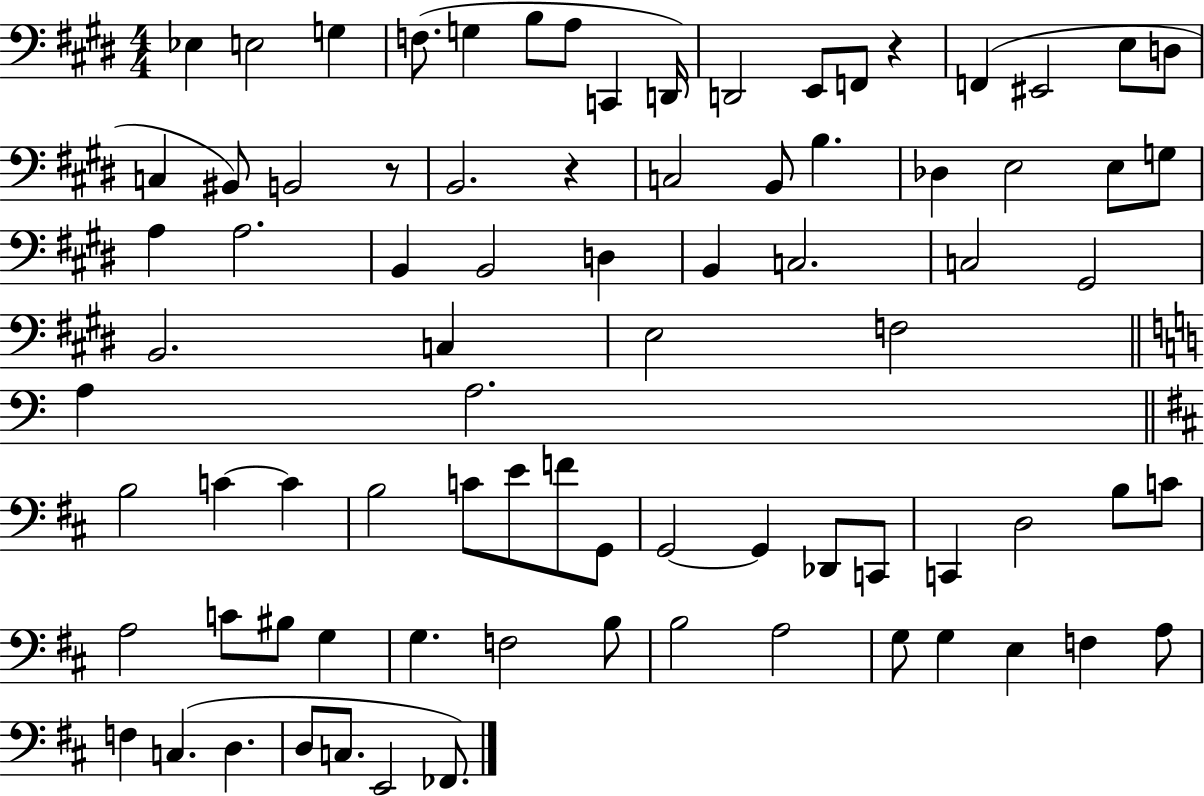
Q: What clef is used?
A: bass